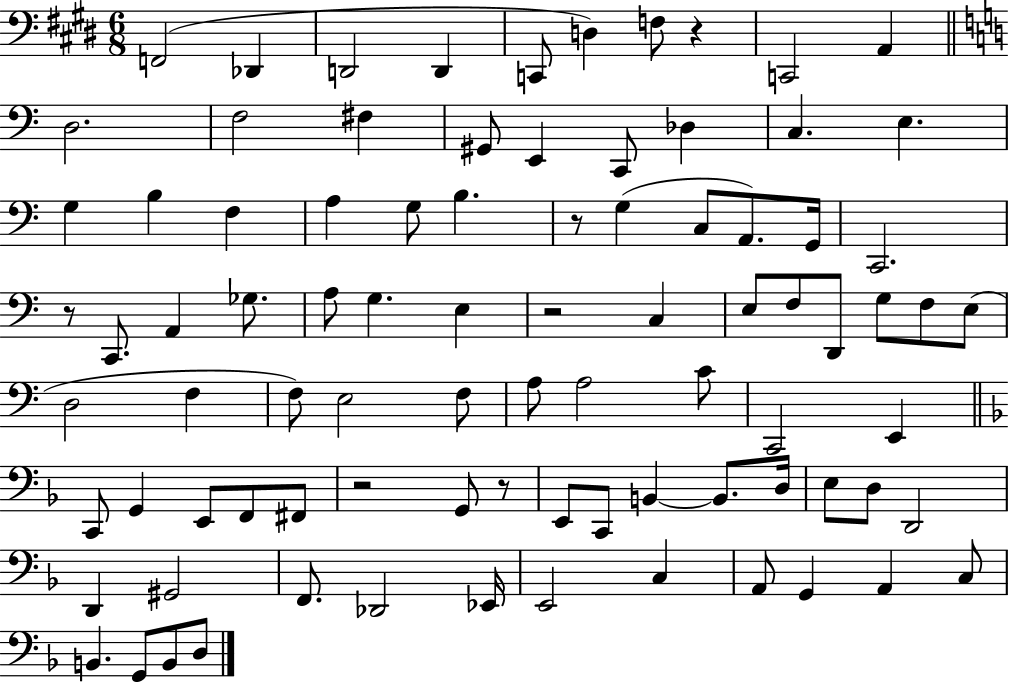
{
  \clef bass
  \numericTimeSignature
  \time 6/8
  \key e \major
  f,2( des,4 | d,2 d,4 | c,8 d4) f8 r4 | c,2 a,4 | \break \bar "||" \break \key c \major d2. | f2 fis4 | gis,8 e,4 c,8 des4 | c4. e4. | \break g4 b4 f4 | a4 g8 b4. | r8 g4( c8 a,8.) g,16 | c,2. | \break r8 c,8. a,4 ges8. | a8 g4. e4 | r2 c4 | e8 f8 d,8 g8 f8 e8( | \break d2 f4 | f8) e2 f8 | a8 a2 c'8 | c,2 e,4 | \break \bar "||" \break \key f \major c,8 g,4 e,8 f,8 fis,8 | r2 g,8 r8 | e,8 c,8 b,4~ b,8. d16 | e8 d8 d,2 | \break d,4 gis,2 | f,8. des,2 ees,16 | e,2 c4 | a,8 g,4 a,4 c8 | \break b,4. g,8 b,8 d8 | \bar "|."
}